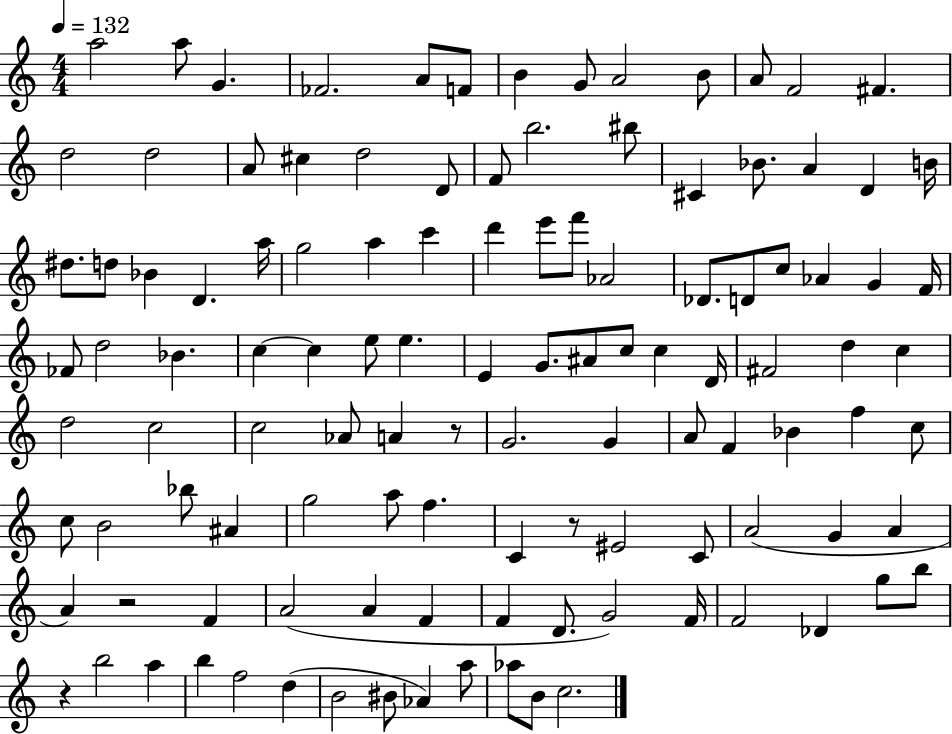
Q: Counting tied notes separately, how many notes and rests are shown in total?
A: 115